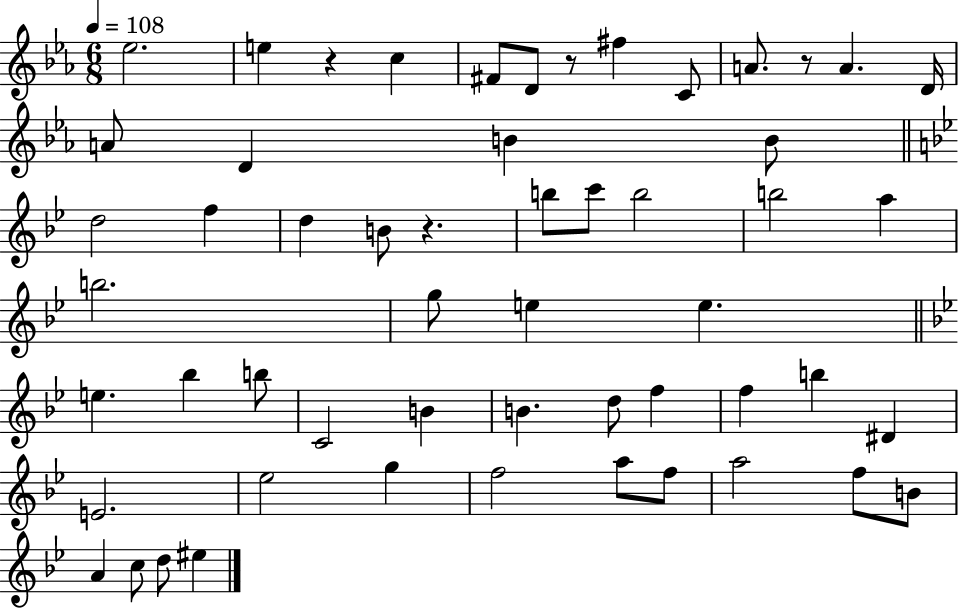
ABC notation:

X:1
T:
M:6/8
L:1/8
Q:1/4=108
K:Eb
e6 | =e2 z2 c2 | ^F D z ^f2 C | =A3/2 z =A3 D/2 |
=A D2 =B2 =B ||
K:Bb
d4 f2 | d2 =B z3 | =b c' =b4 | =b4 a2 |
=b6 | g =e2 =e3 ||
K:Gm
=e3 b2 =b | C4 =B2 | =B3 d f2 | f2 =b2 ^D2 |
=E6 | e4 g2 | f4 a f | a4 f =B |
A2 c d ^e2 |]